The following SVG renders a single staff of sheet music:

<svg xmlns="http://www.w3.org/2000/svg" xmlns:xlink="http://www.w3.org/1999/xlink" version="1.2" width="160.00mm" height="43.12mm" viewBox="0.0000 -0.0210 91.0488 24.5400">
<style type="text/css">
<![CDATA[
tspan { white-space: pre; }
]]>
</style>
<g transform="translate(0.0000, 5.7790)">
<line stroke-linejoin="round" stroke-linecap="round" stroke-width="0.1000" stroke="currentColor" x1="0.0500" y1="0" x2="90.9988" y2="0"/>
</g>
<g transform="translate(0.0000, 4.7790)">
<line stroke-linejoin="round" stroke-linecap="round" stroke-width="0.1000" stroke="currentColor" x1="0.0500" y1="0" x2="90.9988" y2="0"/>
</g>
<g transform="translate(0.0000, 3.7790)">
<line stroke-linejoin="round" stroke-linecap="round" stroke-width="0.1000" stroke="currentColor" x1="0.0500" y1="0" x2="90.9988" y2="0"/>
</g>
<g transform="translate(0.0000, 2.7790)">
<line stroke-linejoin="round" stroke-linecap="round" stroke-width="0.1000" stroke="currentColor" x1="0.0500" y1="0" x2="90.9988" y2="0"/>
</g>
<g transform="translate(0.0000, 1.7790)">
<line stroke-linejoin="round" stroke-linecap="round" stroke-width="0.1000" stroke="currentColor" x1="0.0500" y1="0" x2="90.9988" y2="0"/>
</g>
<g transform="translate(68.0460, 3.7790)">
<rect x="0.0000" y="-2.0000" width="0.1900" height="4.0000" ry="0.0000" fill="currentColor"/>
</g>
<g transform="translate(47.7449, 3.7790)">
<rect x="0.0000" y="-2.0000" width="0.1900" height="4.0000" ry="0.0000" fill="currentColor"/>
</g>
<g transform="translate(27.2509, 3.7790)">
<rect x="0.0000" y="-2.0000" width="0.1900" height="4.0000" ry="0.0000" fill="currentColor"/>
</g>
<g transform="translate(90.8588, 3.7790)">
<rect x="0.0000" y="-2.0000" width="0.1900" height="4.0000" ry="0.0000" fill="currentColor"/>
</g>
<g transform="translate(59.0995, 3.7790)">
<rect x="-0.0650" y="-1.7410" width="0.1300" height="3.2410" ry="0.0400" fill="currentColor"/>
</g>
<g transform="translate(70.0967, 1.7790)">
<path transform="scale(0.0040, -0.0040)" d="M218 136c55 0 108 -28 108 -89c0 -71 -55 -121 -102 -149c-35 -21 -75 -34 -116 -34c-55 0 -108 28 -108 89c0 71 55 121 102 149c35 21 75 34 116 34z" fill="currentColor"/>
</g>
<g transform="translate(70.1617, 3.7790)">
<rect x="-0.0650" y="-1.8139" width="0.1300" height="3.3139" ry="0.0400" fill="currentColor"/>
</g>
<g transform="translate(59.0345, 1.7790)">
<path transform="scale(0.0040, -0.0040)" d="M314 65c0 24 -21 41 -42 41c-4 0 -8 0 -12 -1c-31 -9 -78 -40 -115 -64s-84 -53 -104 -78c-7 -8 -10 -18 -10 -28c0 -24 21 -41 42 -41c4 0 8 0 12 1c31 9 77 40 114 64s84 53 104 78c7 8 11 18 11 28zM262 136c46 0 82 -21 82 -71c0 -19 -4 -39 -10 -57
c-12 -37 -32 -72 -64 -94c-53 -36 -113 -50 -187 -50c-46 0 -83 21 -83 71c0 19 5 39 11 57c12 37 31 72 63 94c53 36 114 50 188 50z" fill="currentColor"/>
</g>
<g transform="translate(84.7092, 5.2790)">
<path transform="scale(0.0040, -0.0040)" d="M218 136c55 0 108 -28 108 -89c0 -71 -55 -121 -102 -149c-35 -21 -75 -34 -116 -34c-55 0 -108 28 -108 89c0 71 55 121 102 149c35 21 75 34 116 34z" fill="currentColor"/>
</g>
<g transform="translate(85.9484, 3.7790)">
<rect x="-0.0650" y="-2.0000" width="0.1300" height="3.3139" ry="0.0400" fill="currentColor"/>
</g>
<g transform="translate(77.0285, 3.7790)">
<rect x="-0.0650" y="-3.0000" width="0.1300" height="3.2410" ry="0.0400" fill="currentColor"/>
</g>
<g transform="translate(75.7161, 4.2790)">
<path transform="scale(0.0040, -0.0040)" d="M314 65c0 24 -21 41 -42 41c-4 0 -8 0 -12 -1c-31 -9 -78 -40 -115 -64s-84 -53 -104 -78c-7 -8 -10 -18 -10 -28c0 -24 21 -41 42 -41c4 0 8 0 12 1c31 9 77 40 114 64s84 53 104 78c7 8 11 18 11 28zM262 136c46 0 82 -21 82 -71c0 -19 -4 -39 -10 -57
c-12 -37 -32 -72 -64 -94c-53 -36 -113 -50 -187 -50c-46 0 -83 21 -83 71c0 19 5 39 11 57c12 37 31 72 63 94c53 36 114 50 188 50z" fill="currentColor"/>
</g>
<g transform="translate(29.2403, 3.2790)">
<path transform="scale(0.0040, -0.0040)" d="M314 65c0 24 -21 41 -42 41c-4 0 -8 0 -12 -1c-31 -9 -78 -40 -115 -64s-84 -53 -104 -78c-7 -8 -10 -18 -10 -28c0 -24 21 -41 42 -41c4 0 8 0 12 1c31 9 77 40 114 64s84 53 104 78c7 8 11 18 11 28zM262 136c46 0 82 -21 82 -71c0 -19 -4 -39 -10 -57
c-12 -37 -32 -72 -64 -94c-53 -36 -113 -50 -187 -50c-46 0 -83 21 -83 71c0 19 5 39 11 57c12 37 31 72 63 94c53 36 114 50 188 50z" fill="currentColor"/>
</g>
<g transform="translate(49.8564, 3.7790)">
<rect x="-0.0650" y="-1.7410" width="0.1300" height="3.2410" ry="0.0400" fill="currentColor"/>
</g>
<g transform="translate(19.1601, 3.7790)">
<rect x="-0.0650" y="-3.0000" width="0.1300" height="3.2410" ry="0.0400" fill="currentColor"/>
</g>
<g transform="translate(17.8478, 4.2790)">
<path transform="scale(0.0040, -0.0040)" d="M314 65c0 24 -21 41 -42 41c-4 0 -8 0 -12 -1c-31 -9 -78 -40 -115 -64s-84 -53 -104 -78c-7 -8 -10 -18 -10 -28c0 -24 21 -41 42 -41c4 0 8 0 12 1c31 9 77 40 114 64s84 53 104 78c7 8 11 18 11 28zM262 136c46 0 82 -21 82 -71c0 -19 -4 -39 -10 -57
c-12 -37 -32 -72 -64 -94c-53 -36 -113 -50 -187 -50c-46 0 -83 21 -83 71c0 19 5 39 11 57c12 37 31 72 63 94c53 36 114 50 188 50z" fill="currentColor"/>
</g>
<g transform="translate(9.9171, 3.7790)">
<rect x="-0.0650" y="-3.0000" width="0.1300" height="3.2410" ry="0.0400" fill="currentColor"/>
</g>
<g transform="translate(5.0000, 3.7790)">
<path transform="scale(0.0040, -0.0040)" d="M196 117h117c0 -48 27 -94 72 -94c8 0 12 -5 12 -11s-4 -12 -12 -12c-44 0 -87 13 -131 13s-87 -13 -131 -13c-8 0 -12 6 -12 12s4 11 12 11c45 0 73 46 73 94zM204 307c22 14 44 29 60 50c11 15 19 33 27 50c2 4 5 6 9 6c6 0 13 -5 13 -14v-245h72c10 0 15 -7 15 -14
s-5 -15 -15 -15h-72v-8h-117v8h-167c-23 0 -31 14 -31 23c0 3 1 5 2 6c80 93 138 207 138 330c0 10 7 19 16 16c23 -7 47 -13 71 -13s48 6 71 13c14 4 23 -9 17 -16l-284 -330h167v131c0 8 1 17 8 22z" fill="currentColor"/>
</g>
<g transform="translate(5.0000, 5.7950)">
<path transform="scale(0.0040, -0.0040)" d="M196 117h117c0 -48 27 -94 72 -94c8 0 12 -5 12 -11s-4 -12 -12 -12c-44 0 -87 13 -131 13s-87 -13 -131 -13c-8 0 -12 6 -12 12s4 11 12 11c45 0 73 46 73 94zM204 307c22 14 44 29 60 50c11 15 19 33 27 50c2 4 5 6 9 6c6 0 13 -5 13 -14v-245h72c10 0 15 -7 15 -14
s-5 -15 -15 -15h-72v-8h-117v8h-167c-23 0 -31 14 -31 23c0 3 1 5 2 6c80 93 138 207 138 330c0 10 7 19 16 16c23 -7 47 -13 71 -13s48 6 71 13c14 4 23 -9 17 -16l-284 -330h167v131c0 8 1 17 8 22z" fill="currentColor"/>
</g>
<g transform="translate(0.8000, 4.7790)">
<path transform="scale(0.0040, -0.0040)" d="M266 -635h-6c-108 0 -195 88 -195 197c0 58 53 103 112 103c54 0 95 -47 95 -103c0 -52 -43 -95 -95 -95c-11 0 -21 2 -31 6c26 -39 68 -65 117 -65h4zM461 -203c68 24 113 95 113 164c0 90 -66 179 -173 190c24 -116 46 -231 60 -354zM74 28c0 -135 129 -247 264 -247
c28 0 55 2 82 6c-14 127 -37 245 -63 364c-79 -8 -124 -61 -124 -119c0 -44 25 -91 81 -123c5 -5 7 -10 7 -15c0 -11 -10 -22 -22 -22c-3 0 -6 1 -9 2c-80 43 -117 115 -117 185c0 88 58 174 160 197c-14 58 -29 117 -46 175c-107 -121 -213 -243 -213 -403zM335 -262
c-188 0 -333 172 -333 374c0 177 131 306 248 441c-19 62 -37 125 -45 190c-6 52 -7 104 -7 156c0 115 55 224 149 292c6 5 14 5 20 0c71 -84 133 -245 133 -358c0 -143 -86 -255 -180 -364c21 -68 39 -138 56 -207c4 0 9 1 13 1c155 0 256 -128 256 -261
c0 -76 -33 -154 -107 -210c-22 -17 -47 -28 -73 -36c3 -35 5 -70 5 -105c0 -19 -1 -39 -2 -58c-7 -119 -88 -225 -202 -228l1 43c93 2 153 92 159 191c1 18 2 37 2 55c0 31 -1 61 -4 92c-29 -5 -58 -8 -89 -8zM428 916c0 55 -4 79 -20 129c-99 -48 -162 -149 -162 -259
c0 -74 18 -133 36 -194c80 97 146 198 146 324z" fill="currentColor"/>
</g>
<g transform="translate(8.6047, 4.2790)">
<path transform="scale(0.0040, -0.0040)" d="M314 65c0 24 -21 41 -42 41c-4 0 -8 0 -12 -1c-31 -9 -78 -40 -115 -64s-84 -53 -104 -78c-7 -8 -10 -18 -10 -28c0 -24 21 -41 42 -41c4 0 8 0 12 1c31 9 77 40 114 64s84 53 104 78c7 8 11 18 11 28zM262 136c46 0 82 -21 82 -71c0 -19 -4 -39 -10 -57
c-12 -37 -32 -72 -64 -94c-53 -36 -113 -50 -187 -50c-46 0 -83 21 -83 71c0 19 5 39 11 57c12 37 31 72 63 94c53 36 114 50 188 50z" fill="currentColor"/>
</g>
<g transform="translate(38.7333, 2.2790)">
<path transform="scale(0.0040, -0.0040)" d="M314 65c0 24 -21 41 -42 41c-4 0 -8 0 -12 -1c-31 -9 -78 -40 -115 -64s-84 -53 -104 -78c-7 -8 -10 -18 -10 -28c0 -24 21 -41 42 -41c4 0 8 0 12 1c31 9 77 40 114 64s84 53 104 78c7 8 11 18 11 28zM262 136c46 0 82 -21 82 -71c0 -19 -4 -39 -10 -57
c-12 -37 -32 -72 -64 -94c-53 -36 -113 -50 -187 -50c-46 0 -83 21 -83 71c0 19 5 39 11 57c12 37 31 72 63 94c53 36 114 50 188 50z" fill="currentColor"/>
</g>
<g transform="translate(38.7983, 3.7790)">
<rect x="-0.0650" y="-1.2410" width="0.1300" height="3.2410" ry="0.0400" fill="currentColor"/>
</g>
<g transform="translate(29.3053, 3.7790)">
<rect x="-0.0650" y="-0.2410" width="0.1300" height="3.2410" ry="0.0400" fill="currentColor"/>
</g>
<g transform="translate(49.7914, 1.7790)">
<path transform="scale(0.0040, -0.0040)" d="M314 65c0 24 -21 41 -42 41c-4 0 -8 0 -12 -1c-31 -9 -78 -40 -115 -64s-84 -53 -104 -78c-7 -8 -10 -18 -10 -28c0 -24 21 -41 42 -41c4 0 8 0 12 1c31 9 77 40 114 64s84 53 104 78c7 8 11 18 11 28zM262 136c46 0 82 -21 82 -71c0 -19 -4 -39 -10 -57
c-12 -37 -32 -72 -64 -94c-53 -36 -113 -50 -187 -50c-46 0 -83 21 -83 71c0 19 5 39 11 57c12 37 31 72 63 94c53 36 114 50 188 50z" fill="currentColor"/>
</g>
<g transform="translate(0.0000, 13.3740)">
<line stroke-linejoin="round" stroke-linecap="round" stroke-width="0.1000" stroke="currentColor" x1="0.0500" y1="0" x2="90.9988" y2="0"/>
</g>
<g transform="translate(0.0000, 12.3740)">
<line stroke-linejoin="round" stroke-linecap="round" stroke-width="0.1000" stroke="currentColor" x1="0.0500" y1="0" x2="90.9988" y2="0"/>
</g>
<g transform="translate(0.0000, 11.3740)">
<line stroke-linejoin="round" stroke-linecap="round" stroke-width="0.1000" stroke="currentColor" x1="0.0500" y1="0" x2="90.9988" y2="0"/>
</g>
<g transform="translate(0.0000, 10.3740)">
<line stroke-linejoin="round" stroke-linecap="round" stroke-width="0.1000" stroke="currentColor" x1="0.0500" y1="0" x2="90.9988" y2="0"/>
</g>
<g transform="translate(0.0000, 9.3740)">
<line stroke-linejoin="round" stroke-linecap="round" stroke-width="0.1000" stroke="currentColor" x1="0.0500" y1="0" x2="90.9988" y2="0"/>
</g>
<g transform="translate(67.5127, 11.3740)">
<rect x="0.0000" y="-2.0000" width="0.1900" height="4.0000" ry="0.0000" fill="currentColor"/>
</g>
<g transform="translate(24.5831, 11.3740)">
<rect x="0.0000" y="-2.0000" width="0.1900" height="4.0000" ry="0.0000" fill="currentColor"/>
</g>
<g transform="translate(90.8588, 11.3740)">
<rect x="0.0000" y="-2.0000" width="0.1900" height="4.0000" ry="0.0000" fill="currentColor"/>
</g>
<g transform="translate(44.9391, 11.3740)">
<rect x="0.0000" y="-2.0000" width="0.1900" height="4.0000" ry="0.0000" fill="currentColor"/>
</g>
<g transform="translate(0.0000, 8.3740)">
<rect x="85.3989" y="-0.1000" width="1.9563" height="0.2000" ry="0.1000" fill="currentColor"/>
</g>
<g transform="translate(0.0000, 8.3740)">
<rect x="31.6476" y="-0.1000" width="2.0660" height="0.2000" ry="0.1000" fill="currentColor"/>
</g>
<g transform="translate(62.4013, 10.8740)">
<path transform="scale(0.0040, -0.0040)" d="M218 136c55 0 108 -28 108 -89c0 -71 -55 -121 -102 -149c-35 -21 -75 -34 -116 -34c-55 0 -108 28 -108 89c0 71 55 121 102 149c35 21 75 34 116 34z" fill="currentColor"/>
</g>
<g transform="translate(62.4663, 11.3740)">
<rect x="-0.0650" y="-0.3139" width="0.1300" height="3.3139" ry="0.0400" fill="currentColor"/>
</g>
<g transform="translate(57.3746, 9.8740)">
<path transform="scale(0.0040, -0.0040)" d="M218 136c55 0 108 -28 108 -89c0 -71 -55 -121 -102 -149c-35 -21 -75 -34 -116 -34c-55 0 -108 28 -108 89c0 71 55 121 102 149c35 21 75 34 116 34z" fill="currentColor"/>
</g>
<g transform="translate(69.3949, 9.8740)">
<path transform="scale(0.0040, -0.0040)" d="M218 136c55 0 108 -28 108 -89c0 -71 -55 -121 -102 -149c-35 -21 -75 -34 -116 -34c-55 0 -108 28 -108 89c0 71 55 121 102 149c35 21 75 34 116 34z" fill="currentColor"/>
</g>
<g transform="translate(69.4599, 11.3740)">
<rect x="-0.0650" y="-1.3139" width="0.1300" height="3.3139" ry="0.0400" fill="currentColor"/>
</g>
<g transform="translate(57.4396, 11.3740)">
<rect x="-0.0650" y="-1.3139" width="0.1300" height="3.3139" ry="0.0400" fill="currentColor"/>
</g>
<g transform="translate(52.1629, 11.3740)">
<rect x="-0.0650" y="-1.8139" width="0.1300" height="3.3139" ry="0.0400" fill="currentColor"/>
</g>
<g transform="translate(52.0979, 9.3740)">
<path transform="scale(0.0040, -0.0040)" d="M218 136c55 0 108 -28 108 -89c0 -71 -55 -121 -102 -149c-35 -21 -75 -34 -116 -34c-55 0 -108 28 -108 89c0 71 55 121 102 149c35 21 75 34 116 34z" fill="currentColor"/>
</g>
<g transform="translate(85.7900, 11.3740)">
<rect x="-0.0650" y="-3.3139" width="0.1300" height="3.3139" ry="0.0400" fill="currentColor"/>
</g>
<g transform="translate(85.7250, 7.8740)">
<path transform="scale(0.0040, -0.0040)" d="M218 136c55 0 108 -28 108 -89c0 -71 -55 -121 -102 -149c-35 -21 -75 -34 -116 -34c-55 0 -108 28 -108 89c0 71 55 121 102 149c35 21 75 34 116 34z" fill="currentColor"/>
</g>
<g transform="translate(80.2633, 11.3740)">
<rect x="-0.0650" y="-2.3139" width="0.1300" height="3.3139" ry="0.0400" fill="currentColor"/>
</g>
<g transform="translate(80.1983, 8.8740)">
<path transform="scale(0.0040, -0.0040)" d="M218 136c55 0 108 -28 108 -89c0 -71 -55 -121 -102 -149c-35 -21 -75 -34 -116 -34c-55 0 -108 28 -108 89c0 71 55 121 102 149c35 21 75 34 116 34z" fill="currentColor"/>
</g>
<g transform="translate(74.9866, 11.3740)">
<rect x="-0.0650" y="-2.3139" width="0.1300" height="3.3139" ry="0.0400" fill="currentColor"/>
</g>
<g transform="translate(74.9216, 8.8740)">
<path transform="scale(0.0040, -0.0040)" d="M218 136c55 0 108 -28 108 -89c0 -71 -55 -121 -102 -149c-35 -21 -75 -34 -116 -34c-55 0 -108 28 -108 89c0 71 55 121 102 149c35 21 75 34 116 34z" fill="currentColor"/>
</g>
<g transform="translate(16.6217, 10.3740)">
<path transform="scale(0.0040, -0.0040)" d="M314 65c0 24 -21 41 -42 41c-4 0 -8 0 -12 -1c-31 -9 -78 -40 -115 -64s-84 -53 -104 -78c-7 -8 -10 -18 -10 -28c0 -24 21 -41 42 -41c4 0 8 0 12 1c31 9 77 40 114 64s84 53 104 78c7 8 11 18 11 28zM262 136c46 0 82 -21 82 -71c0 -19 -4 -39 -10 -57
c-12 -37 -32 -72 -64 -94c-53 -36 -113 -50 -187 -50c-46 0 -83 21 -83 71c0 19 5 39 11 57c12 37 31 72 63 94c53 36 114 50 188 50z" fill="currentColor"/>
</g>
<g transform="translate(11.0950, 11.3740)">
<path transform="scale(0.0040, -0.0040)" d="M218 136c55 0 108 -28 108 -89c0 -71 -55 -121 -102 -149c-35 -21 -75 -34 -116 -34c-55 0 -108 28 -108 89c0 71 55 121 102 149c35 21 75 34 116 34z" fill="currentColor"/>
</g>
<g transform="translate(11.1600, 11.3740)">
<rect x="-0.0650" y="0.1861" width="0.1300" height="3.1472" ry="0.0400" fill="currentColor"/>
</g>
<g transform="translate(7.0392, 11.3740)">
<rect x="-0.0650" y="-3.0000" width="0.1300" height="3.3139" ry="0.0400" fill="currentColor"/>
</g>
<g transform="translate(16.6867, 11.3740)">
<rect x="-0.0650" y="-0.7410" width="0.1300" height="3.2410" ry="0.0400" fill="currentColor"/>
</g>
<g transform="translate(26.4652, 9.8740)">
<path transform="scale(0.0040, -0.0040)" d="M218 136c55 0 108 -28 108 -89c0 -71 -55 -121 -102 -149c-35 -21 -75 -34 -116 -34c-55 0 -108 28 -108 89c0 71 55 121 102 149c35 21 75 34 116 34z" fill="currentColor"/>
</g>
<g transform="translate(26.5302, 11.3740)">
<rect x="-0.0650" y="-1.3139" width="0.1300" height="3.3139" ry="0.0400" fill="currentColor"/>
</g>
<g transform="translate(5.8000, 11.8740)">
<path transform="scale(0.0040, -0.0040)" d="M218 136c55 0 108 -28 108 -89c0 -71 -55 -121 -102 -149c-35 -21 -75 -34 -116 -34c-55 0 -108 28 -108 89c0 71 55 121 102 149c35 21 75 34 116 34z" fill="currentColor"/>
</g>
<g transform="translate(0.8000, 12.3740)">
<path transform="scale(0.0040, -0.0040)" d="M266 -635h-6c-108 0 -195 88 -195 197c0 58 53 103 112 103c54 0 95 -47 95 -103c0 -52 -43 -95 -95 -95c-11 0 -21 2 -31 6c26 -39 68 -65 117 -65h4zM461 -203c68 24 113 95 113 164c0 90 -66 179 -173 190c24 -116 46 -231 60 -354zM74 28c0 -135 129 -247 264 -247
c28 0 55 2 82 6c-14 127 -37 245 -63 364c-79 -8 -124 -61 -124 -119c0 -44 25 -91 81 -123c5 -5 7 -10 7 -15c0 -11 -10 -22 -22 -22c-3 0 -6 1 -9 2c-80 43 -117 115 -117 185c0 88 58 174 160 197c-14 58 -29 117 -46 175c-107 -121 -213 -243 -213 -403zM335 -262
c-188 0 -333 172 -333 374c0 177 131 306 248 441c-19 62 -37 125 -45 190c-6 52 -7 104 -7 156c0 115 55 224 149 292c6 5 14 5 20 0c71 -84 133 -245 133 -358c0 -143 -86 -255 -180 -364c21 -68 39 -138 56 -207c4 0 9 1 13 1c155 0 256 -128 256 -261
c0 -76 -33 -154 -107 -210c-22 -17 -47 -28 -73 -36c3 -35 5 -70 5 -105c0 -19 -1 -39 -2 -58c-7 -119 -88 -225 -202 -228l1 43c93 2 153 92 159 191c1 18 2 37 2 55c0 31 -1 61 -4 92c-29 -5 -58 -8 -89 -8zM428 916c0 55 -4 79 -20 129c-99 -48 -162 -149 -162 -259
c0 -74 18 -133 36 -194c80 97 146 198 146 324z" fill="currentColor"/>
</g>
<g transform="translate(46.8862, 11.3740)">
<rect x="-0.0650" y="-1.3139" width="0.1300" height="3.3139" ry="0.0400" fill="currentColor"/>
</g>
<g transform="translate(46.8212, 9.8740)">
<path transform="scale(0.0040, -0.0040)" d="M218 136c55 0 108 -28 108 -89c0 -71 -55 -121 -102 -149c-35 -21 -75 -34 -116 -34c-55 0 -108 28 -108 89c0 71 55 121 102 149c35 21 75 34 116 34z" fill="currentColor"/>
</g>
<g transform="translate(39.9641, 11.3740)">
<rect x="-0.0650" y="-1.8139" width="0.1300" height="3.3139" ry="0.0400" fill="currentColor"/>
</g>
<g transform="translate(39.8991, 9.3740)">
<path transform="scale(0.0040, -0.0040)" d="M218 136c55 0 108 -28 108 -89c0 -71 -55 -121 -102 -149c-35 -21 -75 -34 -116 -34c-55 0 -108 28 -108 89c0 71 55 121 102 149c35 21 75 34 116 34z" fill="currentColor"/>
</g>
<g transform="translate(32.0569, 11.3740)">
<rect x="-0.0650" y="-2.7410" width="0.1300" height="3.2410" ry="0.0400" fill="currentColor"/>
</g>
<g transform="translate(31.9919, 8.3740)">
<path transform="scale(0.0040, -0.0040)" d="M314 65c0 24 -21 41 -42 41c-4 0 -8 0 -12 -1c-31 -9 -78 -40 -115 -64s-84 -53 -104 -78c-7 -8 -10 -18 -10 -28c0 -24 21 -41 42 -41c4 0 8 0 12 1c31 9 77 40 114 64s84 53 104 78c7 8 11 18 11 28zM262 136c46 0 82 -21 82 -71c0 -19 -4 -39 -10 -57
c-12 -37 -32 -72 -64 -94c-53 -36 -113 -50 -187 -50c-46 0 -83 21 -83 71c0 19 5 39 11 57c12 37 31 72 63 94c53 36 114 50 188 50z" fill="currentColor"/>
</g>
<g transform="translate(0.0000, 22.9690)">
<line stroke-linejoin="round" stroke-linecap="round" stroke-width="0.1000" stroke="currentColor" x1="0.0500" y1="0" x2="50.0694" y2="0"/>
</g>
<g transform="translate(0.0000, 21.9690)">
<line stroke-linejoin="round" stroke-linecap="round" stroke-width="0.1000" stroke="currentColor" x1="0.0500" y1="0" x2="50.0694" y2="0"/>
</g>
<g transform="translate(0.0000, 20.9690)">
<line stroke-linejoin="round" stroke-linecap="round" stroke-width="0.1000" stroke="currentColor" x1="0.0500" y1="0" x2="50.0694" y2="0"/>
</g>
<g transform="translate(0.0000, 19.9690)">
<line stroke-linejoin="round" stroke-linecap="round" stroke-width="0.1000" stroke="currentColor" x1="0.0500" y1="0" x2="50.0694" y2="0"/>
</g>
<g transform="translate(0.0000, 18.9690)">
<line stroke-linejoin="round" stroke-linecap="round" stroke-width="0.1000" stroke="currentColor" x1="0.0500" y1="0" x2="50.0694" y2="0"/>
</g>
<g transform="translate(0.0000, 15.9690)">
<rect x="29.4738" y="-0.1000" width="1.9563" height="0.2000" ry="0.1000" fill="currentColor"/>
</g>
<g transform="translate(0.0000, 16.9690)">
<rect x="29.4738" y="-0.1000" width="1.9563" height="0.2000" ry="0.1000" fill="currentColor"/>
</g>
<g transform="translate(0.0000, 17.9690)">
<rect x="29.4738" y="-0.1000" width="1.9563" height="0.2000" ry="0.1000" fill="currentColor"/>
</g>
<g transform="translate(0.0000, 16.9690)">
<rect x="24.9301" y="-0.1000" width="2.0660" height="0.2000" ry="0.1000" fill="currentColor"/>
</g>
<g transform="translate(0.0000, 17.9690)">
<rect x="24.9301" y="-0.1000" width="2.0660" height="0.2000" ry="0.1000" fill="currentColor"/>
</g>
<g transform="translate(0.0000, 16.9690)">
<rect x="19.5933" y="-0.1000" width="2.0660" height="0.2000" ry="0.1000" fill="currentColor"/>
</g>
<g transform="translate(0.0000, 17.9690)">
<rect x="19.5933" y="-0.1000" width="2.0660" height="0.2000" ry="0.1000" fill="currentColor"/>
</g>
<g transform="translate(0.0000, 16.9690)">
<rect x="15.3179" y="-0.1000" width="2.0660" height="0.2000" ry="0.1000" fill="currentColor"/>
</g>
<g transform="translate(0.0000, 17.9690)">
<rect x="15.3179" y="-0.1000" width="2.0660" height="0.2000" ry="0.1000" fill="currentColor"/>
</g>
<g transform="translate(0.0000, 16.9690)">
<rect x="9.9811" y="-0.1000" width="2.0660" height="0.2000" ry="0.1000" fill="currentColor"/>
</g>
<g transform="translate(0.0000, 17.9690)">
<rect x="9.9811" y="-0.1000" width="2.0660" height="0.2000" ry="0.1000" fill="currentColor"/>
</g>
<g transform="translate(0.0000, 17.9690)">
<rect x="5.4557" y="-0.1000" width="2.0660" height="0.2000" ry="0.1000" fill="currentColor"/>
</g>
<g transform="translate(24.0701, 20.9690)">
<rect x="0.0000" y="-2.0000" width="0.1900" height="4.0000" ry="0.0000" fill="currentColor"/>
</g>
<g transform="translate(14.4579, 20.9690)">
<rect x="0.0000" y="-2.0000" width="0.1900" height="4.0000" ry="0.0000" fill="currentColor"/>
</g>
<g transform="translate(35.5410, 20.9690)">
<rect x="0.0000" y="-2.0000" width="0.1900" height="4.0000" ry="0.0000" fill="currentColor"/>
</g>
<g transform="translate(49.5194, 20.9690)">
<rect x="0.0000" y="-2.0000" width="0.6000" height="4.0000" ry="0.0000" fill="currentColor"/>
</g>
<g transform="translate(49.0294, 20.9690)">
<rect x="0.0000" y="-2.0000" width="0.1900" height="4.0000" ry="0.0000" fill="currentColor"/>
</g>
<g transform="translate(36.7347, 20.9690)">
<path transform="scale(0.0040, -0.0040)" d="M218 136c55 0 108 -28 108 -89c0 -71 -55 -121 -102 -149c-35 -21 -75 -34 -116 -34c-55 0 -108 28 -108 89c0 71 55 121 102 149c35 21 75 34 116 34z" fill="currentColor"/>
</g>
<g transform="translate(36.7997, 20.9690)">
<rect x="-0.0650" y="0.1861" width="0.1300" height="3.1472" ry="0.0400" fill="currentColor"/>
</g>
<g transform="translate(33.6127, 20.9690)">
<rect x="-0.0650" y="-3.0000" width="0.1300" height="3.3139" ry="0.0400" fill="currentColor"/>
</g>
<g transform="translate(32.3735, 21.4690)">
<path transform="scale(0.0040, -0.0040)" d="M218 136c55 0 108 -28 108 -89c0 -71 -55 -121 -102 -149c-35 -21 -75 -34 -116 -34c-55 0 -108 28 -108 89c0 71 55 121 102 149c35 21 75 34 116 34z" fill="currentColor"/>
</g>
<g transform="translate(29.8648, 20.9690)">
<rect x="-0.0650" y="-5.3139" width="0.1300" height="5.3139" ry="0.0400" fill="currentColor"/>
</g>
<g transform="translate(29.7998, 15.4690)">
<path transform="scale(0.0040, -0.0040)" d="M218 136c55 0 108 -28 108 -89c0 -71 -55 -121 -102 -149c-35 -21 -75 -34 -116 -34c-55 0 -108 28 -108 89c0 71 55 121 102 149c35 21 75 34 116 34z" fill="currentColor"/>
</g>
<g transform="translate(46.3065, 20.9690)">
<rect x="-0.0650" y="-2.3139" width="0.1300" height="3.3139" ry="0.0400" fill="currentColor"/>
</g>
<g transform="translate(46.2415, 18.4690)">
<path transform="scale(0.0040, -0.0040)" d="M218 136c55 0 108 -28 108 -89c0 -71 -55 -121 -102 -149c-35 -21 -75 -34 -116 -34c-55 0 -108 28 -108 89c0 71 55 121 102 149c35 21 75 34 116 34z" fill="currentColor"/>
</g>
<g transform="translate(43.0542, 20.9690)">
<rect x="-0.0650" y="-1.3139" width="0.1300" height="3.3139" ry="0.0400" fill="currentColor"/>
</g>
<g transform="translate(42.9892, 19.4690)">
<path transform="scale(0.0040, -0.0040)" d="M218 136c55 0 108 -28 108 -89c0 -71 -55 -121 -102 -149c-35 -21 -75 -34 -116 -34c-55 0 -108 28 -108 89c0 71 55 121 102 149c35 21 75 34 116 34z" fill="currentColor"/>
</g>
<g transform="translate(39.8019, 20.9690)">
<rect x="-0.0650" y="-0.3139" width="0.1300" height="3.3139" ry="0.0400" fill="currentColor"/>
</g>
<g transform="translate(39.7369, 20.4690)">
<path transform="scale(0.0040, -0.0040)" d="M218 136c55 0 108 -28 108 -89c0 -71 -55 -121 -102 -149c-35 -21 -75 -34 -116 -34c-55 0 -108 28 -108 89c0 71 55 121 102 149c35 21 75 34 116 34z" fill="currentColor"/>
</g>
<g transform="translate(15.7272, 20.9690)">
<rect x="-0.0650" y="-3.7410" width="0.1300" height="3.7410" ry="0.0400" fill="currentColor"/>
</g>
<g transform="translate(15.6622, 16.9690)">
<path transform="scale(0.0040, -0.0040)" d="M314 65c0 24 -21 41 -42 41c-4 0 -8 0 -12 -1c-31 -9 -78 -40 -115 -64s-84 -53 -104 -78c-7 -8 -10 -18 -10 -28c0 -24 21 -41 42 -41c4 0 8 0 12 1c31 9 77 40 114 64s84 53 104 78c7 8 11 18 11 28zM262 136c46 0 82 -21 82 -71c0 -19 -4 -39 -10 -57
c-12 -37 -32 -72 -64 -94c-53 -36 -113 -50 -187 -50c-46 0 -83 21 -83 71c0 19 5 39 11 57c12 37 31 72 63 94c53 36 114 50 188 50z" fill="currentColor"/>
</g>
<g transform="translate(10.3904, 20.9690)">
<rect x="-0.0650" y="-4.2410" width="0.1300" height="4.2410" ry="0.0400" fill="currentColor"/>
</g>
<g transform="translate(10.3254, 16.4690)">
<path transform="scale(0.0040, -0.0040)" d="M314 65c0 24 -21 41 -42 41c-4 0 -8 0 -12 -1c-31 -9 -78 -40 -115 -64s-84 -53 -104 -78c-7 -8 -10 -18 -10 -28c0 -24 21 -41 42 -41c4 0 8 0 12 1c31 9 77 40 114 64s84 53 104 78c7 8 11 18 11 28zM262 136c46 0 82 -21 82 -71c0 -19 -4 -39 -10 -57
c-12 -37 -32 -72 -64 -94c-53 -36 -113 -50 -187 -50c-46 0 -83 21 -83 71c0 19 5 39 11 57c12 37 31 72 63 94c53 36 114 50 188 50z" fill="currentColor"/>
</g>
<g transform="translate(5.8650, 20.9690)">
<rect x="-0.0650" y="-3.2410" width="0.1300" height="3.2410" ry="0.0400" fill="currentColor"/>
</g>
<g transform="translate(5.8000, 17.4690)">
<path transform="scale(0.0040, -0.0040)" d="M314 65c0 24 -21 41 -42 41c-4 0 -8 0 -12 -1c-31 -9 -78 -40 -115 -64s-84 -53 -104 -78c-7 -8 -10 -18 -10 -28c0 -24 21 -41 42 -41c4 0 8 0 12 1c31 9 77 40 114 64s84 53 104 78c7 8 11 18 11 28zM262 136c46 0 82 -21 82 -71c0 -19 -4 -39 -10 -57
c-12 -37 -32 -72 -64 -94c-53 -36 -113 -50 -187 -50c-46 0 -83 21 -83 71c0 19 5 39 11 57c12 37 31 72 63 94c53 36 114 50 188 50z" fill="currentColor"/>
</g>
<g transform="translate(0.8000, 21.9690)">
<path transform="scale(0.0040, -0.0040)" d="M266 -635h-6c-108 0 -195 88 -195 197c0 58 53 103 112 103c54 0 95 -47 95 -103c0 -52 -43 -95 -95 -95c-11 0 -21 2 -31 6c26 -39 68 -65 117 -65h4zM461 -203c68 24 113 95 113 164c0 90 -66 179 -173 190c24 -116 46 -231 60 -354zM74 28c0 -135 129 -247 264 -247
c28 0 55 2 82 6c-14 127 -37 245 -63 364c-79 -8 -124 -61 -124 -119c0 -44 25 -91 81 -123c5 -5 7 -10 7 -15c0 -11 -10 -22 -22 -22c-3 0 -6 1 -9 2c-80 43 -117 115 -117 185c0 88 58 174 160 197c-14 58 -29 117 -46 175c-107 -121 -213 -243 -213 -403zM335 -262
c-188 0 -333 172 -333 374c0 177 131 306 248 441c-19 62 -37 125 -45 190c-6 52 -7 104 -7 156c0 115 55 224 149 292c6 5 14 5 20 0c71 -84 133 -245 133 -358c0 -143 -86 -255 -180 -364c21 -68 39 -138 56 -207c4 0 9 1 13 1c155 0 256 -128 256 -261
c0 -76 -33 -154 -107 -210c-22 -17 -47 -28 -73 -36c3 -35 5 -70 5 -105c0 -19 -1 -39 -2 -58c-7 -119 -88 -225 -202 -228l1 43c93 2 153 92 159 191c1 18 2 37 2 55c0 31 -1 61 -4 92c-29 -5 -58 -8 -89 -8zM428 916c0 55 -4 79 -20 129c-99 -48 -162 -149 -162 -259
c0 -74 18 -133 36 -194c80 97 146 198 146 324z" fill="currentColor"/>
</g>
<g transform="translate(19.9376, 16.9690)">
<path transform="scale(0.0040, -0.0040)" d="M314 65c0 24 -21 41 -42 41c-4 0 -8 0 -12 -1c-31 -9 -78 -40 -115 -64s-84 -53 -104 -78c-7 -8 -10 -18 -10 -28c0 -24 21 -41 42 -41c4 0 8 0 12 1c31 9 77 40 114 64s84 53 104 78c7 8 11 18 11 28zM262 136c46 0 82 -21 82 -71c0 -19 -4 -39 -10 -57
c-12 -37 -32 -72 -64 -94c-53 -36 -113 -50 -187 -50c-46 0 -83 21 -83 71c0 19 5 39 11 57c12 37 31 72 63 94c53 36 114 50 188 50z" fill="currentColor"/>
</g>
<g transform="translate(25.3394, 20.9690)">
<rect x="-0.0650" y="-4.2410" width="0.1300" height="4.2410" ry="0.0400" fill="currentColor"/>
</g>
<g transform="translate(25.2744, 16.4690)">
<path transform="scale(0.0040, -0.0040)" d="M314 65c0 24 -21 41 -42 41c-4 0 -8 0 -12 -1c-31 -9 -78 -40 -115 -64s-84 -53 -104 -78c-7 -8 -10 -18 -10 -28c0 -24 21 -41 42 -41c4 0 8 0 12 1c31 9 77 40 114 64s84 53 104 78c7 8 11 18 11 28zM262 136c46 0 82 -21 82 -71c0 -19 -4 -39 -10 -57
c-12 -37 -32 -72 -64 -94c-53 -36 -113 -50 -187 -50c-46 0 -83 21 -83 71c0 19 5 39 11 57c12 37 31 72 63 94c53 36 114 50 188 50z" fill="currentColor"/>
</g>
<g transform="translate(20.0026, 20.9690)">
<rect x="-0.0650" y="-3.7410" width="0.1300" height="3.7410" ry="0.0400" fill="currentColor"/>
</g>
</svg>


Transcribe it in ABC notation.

X:1
T:
M:4/4
L:1/8
K:C
A4 A4 | c4 e4 | f4 f4 | f2 A4 F2 |
A2 B2 d4 | e2 a4 f2 | e2 f2 e2 c2 | e2 g2 g2 b2 |
b4 d'4 | c'4 c'4 | d'4 f'2 A2 | B2 c2 e2 g2 |]